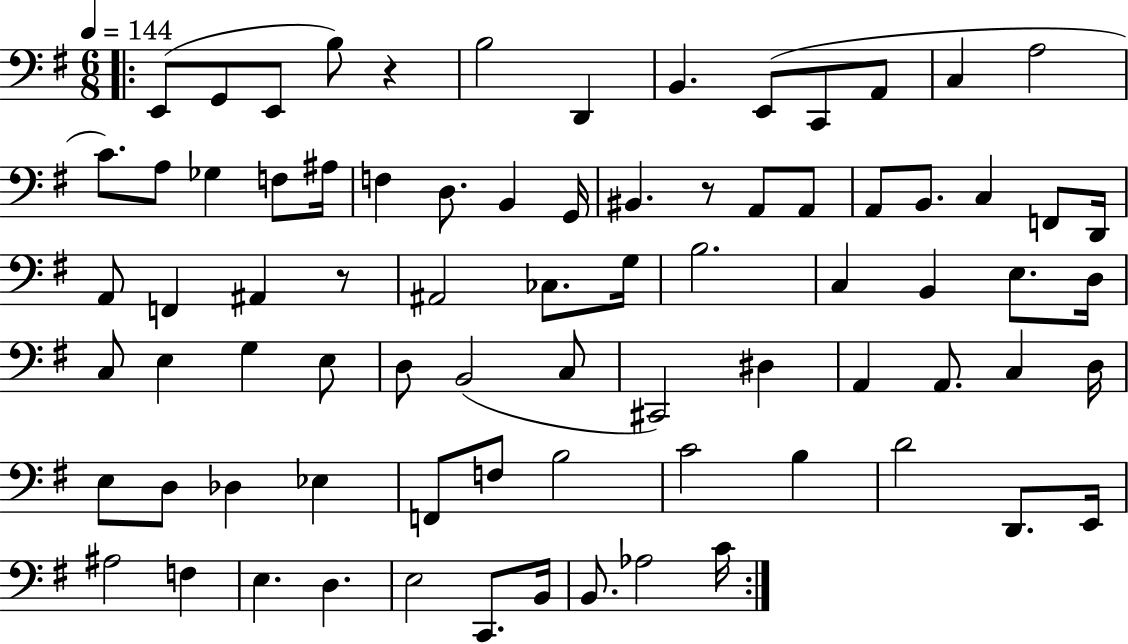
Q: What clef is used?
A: bass